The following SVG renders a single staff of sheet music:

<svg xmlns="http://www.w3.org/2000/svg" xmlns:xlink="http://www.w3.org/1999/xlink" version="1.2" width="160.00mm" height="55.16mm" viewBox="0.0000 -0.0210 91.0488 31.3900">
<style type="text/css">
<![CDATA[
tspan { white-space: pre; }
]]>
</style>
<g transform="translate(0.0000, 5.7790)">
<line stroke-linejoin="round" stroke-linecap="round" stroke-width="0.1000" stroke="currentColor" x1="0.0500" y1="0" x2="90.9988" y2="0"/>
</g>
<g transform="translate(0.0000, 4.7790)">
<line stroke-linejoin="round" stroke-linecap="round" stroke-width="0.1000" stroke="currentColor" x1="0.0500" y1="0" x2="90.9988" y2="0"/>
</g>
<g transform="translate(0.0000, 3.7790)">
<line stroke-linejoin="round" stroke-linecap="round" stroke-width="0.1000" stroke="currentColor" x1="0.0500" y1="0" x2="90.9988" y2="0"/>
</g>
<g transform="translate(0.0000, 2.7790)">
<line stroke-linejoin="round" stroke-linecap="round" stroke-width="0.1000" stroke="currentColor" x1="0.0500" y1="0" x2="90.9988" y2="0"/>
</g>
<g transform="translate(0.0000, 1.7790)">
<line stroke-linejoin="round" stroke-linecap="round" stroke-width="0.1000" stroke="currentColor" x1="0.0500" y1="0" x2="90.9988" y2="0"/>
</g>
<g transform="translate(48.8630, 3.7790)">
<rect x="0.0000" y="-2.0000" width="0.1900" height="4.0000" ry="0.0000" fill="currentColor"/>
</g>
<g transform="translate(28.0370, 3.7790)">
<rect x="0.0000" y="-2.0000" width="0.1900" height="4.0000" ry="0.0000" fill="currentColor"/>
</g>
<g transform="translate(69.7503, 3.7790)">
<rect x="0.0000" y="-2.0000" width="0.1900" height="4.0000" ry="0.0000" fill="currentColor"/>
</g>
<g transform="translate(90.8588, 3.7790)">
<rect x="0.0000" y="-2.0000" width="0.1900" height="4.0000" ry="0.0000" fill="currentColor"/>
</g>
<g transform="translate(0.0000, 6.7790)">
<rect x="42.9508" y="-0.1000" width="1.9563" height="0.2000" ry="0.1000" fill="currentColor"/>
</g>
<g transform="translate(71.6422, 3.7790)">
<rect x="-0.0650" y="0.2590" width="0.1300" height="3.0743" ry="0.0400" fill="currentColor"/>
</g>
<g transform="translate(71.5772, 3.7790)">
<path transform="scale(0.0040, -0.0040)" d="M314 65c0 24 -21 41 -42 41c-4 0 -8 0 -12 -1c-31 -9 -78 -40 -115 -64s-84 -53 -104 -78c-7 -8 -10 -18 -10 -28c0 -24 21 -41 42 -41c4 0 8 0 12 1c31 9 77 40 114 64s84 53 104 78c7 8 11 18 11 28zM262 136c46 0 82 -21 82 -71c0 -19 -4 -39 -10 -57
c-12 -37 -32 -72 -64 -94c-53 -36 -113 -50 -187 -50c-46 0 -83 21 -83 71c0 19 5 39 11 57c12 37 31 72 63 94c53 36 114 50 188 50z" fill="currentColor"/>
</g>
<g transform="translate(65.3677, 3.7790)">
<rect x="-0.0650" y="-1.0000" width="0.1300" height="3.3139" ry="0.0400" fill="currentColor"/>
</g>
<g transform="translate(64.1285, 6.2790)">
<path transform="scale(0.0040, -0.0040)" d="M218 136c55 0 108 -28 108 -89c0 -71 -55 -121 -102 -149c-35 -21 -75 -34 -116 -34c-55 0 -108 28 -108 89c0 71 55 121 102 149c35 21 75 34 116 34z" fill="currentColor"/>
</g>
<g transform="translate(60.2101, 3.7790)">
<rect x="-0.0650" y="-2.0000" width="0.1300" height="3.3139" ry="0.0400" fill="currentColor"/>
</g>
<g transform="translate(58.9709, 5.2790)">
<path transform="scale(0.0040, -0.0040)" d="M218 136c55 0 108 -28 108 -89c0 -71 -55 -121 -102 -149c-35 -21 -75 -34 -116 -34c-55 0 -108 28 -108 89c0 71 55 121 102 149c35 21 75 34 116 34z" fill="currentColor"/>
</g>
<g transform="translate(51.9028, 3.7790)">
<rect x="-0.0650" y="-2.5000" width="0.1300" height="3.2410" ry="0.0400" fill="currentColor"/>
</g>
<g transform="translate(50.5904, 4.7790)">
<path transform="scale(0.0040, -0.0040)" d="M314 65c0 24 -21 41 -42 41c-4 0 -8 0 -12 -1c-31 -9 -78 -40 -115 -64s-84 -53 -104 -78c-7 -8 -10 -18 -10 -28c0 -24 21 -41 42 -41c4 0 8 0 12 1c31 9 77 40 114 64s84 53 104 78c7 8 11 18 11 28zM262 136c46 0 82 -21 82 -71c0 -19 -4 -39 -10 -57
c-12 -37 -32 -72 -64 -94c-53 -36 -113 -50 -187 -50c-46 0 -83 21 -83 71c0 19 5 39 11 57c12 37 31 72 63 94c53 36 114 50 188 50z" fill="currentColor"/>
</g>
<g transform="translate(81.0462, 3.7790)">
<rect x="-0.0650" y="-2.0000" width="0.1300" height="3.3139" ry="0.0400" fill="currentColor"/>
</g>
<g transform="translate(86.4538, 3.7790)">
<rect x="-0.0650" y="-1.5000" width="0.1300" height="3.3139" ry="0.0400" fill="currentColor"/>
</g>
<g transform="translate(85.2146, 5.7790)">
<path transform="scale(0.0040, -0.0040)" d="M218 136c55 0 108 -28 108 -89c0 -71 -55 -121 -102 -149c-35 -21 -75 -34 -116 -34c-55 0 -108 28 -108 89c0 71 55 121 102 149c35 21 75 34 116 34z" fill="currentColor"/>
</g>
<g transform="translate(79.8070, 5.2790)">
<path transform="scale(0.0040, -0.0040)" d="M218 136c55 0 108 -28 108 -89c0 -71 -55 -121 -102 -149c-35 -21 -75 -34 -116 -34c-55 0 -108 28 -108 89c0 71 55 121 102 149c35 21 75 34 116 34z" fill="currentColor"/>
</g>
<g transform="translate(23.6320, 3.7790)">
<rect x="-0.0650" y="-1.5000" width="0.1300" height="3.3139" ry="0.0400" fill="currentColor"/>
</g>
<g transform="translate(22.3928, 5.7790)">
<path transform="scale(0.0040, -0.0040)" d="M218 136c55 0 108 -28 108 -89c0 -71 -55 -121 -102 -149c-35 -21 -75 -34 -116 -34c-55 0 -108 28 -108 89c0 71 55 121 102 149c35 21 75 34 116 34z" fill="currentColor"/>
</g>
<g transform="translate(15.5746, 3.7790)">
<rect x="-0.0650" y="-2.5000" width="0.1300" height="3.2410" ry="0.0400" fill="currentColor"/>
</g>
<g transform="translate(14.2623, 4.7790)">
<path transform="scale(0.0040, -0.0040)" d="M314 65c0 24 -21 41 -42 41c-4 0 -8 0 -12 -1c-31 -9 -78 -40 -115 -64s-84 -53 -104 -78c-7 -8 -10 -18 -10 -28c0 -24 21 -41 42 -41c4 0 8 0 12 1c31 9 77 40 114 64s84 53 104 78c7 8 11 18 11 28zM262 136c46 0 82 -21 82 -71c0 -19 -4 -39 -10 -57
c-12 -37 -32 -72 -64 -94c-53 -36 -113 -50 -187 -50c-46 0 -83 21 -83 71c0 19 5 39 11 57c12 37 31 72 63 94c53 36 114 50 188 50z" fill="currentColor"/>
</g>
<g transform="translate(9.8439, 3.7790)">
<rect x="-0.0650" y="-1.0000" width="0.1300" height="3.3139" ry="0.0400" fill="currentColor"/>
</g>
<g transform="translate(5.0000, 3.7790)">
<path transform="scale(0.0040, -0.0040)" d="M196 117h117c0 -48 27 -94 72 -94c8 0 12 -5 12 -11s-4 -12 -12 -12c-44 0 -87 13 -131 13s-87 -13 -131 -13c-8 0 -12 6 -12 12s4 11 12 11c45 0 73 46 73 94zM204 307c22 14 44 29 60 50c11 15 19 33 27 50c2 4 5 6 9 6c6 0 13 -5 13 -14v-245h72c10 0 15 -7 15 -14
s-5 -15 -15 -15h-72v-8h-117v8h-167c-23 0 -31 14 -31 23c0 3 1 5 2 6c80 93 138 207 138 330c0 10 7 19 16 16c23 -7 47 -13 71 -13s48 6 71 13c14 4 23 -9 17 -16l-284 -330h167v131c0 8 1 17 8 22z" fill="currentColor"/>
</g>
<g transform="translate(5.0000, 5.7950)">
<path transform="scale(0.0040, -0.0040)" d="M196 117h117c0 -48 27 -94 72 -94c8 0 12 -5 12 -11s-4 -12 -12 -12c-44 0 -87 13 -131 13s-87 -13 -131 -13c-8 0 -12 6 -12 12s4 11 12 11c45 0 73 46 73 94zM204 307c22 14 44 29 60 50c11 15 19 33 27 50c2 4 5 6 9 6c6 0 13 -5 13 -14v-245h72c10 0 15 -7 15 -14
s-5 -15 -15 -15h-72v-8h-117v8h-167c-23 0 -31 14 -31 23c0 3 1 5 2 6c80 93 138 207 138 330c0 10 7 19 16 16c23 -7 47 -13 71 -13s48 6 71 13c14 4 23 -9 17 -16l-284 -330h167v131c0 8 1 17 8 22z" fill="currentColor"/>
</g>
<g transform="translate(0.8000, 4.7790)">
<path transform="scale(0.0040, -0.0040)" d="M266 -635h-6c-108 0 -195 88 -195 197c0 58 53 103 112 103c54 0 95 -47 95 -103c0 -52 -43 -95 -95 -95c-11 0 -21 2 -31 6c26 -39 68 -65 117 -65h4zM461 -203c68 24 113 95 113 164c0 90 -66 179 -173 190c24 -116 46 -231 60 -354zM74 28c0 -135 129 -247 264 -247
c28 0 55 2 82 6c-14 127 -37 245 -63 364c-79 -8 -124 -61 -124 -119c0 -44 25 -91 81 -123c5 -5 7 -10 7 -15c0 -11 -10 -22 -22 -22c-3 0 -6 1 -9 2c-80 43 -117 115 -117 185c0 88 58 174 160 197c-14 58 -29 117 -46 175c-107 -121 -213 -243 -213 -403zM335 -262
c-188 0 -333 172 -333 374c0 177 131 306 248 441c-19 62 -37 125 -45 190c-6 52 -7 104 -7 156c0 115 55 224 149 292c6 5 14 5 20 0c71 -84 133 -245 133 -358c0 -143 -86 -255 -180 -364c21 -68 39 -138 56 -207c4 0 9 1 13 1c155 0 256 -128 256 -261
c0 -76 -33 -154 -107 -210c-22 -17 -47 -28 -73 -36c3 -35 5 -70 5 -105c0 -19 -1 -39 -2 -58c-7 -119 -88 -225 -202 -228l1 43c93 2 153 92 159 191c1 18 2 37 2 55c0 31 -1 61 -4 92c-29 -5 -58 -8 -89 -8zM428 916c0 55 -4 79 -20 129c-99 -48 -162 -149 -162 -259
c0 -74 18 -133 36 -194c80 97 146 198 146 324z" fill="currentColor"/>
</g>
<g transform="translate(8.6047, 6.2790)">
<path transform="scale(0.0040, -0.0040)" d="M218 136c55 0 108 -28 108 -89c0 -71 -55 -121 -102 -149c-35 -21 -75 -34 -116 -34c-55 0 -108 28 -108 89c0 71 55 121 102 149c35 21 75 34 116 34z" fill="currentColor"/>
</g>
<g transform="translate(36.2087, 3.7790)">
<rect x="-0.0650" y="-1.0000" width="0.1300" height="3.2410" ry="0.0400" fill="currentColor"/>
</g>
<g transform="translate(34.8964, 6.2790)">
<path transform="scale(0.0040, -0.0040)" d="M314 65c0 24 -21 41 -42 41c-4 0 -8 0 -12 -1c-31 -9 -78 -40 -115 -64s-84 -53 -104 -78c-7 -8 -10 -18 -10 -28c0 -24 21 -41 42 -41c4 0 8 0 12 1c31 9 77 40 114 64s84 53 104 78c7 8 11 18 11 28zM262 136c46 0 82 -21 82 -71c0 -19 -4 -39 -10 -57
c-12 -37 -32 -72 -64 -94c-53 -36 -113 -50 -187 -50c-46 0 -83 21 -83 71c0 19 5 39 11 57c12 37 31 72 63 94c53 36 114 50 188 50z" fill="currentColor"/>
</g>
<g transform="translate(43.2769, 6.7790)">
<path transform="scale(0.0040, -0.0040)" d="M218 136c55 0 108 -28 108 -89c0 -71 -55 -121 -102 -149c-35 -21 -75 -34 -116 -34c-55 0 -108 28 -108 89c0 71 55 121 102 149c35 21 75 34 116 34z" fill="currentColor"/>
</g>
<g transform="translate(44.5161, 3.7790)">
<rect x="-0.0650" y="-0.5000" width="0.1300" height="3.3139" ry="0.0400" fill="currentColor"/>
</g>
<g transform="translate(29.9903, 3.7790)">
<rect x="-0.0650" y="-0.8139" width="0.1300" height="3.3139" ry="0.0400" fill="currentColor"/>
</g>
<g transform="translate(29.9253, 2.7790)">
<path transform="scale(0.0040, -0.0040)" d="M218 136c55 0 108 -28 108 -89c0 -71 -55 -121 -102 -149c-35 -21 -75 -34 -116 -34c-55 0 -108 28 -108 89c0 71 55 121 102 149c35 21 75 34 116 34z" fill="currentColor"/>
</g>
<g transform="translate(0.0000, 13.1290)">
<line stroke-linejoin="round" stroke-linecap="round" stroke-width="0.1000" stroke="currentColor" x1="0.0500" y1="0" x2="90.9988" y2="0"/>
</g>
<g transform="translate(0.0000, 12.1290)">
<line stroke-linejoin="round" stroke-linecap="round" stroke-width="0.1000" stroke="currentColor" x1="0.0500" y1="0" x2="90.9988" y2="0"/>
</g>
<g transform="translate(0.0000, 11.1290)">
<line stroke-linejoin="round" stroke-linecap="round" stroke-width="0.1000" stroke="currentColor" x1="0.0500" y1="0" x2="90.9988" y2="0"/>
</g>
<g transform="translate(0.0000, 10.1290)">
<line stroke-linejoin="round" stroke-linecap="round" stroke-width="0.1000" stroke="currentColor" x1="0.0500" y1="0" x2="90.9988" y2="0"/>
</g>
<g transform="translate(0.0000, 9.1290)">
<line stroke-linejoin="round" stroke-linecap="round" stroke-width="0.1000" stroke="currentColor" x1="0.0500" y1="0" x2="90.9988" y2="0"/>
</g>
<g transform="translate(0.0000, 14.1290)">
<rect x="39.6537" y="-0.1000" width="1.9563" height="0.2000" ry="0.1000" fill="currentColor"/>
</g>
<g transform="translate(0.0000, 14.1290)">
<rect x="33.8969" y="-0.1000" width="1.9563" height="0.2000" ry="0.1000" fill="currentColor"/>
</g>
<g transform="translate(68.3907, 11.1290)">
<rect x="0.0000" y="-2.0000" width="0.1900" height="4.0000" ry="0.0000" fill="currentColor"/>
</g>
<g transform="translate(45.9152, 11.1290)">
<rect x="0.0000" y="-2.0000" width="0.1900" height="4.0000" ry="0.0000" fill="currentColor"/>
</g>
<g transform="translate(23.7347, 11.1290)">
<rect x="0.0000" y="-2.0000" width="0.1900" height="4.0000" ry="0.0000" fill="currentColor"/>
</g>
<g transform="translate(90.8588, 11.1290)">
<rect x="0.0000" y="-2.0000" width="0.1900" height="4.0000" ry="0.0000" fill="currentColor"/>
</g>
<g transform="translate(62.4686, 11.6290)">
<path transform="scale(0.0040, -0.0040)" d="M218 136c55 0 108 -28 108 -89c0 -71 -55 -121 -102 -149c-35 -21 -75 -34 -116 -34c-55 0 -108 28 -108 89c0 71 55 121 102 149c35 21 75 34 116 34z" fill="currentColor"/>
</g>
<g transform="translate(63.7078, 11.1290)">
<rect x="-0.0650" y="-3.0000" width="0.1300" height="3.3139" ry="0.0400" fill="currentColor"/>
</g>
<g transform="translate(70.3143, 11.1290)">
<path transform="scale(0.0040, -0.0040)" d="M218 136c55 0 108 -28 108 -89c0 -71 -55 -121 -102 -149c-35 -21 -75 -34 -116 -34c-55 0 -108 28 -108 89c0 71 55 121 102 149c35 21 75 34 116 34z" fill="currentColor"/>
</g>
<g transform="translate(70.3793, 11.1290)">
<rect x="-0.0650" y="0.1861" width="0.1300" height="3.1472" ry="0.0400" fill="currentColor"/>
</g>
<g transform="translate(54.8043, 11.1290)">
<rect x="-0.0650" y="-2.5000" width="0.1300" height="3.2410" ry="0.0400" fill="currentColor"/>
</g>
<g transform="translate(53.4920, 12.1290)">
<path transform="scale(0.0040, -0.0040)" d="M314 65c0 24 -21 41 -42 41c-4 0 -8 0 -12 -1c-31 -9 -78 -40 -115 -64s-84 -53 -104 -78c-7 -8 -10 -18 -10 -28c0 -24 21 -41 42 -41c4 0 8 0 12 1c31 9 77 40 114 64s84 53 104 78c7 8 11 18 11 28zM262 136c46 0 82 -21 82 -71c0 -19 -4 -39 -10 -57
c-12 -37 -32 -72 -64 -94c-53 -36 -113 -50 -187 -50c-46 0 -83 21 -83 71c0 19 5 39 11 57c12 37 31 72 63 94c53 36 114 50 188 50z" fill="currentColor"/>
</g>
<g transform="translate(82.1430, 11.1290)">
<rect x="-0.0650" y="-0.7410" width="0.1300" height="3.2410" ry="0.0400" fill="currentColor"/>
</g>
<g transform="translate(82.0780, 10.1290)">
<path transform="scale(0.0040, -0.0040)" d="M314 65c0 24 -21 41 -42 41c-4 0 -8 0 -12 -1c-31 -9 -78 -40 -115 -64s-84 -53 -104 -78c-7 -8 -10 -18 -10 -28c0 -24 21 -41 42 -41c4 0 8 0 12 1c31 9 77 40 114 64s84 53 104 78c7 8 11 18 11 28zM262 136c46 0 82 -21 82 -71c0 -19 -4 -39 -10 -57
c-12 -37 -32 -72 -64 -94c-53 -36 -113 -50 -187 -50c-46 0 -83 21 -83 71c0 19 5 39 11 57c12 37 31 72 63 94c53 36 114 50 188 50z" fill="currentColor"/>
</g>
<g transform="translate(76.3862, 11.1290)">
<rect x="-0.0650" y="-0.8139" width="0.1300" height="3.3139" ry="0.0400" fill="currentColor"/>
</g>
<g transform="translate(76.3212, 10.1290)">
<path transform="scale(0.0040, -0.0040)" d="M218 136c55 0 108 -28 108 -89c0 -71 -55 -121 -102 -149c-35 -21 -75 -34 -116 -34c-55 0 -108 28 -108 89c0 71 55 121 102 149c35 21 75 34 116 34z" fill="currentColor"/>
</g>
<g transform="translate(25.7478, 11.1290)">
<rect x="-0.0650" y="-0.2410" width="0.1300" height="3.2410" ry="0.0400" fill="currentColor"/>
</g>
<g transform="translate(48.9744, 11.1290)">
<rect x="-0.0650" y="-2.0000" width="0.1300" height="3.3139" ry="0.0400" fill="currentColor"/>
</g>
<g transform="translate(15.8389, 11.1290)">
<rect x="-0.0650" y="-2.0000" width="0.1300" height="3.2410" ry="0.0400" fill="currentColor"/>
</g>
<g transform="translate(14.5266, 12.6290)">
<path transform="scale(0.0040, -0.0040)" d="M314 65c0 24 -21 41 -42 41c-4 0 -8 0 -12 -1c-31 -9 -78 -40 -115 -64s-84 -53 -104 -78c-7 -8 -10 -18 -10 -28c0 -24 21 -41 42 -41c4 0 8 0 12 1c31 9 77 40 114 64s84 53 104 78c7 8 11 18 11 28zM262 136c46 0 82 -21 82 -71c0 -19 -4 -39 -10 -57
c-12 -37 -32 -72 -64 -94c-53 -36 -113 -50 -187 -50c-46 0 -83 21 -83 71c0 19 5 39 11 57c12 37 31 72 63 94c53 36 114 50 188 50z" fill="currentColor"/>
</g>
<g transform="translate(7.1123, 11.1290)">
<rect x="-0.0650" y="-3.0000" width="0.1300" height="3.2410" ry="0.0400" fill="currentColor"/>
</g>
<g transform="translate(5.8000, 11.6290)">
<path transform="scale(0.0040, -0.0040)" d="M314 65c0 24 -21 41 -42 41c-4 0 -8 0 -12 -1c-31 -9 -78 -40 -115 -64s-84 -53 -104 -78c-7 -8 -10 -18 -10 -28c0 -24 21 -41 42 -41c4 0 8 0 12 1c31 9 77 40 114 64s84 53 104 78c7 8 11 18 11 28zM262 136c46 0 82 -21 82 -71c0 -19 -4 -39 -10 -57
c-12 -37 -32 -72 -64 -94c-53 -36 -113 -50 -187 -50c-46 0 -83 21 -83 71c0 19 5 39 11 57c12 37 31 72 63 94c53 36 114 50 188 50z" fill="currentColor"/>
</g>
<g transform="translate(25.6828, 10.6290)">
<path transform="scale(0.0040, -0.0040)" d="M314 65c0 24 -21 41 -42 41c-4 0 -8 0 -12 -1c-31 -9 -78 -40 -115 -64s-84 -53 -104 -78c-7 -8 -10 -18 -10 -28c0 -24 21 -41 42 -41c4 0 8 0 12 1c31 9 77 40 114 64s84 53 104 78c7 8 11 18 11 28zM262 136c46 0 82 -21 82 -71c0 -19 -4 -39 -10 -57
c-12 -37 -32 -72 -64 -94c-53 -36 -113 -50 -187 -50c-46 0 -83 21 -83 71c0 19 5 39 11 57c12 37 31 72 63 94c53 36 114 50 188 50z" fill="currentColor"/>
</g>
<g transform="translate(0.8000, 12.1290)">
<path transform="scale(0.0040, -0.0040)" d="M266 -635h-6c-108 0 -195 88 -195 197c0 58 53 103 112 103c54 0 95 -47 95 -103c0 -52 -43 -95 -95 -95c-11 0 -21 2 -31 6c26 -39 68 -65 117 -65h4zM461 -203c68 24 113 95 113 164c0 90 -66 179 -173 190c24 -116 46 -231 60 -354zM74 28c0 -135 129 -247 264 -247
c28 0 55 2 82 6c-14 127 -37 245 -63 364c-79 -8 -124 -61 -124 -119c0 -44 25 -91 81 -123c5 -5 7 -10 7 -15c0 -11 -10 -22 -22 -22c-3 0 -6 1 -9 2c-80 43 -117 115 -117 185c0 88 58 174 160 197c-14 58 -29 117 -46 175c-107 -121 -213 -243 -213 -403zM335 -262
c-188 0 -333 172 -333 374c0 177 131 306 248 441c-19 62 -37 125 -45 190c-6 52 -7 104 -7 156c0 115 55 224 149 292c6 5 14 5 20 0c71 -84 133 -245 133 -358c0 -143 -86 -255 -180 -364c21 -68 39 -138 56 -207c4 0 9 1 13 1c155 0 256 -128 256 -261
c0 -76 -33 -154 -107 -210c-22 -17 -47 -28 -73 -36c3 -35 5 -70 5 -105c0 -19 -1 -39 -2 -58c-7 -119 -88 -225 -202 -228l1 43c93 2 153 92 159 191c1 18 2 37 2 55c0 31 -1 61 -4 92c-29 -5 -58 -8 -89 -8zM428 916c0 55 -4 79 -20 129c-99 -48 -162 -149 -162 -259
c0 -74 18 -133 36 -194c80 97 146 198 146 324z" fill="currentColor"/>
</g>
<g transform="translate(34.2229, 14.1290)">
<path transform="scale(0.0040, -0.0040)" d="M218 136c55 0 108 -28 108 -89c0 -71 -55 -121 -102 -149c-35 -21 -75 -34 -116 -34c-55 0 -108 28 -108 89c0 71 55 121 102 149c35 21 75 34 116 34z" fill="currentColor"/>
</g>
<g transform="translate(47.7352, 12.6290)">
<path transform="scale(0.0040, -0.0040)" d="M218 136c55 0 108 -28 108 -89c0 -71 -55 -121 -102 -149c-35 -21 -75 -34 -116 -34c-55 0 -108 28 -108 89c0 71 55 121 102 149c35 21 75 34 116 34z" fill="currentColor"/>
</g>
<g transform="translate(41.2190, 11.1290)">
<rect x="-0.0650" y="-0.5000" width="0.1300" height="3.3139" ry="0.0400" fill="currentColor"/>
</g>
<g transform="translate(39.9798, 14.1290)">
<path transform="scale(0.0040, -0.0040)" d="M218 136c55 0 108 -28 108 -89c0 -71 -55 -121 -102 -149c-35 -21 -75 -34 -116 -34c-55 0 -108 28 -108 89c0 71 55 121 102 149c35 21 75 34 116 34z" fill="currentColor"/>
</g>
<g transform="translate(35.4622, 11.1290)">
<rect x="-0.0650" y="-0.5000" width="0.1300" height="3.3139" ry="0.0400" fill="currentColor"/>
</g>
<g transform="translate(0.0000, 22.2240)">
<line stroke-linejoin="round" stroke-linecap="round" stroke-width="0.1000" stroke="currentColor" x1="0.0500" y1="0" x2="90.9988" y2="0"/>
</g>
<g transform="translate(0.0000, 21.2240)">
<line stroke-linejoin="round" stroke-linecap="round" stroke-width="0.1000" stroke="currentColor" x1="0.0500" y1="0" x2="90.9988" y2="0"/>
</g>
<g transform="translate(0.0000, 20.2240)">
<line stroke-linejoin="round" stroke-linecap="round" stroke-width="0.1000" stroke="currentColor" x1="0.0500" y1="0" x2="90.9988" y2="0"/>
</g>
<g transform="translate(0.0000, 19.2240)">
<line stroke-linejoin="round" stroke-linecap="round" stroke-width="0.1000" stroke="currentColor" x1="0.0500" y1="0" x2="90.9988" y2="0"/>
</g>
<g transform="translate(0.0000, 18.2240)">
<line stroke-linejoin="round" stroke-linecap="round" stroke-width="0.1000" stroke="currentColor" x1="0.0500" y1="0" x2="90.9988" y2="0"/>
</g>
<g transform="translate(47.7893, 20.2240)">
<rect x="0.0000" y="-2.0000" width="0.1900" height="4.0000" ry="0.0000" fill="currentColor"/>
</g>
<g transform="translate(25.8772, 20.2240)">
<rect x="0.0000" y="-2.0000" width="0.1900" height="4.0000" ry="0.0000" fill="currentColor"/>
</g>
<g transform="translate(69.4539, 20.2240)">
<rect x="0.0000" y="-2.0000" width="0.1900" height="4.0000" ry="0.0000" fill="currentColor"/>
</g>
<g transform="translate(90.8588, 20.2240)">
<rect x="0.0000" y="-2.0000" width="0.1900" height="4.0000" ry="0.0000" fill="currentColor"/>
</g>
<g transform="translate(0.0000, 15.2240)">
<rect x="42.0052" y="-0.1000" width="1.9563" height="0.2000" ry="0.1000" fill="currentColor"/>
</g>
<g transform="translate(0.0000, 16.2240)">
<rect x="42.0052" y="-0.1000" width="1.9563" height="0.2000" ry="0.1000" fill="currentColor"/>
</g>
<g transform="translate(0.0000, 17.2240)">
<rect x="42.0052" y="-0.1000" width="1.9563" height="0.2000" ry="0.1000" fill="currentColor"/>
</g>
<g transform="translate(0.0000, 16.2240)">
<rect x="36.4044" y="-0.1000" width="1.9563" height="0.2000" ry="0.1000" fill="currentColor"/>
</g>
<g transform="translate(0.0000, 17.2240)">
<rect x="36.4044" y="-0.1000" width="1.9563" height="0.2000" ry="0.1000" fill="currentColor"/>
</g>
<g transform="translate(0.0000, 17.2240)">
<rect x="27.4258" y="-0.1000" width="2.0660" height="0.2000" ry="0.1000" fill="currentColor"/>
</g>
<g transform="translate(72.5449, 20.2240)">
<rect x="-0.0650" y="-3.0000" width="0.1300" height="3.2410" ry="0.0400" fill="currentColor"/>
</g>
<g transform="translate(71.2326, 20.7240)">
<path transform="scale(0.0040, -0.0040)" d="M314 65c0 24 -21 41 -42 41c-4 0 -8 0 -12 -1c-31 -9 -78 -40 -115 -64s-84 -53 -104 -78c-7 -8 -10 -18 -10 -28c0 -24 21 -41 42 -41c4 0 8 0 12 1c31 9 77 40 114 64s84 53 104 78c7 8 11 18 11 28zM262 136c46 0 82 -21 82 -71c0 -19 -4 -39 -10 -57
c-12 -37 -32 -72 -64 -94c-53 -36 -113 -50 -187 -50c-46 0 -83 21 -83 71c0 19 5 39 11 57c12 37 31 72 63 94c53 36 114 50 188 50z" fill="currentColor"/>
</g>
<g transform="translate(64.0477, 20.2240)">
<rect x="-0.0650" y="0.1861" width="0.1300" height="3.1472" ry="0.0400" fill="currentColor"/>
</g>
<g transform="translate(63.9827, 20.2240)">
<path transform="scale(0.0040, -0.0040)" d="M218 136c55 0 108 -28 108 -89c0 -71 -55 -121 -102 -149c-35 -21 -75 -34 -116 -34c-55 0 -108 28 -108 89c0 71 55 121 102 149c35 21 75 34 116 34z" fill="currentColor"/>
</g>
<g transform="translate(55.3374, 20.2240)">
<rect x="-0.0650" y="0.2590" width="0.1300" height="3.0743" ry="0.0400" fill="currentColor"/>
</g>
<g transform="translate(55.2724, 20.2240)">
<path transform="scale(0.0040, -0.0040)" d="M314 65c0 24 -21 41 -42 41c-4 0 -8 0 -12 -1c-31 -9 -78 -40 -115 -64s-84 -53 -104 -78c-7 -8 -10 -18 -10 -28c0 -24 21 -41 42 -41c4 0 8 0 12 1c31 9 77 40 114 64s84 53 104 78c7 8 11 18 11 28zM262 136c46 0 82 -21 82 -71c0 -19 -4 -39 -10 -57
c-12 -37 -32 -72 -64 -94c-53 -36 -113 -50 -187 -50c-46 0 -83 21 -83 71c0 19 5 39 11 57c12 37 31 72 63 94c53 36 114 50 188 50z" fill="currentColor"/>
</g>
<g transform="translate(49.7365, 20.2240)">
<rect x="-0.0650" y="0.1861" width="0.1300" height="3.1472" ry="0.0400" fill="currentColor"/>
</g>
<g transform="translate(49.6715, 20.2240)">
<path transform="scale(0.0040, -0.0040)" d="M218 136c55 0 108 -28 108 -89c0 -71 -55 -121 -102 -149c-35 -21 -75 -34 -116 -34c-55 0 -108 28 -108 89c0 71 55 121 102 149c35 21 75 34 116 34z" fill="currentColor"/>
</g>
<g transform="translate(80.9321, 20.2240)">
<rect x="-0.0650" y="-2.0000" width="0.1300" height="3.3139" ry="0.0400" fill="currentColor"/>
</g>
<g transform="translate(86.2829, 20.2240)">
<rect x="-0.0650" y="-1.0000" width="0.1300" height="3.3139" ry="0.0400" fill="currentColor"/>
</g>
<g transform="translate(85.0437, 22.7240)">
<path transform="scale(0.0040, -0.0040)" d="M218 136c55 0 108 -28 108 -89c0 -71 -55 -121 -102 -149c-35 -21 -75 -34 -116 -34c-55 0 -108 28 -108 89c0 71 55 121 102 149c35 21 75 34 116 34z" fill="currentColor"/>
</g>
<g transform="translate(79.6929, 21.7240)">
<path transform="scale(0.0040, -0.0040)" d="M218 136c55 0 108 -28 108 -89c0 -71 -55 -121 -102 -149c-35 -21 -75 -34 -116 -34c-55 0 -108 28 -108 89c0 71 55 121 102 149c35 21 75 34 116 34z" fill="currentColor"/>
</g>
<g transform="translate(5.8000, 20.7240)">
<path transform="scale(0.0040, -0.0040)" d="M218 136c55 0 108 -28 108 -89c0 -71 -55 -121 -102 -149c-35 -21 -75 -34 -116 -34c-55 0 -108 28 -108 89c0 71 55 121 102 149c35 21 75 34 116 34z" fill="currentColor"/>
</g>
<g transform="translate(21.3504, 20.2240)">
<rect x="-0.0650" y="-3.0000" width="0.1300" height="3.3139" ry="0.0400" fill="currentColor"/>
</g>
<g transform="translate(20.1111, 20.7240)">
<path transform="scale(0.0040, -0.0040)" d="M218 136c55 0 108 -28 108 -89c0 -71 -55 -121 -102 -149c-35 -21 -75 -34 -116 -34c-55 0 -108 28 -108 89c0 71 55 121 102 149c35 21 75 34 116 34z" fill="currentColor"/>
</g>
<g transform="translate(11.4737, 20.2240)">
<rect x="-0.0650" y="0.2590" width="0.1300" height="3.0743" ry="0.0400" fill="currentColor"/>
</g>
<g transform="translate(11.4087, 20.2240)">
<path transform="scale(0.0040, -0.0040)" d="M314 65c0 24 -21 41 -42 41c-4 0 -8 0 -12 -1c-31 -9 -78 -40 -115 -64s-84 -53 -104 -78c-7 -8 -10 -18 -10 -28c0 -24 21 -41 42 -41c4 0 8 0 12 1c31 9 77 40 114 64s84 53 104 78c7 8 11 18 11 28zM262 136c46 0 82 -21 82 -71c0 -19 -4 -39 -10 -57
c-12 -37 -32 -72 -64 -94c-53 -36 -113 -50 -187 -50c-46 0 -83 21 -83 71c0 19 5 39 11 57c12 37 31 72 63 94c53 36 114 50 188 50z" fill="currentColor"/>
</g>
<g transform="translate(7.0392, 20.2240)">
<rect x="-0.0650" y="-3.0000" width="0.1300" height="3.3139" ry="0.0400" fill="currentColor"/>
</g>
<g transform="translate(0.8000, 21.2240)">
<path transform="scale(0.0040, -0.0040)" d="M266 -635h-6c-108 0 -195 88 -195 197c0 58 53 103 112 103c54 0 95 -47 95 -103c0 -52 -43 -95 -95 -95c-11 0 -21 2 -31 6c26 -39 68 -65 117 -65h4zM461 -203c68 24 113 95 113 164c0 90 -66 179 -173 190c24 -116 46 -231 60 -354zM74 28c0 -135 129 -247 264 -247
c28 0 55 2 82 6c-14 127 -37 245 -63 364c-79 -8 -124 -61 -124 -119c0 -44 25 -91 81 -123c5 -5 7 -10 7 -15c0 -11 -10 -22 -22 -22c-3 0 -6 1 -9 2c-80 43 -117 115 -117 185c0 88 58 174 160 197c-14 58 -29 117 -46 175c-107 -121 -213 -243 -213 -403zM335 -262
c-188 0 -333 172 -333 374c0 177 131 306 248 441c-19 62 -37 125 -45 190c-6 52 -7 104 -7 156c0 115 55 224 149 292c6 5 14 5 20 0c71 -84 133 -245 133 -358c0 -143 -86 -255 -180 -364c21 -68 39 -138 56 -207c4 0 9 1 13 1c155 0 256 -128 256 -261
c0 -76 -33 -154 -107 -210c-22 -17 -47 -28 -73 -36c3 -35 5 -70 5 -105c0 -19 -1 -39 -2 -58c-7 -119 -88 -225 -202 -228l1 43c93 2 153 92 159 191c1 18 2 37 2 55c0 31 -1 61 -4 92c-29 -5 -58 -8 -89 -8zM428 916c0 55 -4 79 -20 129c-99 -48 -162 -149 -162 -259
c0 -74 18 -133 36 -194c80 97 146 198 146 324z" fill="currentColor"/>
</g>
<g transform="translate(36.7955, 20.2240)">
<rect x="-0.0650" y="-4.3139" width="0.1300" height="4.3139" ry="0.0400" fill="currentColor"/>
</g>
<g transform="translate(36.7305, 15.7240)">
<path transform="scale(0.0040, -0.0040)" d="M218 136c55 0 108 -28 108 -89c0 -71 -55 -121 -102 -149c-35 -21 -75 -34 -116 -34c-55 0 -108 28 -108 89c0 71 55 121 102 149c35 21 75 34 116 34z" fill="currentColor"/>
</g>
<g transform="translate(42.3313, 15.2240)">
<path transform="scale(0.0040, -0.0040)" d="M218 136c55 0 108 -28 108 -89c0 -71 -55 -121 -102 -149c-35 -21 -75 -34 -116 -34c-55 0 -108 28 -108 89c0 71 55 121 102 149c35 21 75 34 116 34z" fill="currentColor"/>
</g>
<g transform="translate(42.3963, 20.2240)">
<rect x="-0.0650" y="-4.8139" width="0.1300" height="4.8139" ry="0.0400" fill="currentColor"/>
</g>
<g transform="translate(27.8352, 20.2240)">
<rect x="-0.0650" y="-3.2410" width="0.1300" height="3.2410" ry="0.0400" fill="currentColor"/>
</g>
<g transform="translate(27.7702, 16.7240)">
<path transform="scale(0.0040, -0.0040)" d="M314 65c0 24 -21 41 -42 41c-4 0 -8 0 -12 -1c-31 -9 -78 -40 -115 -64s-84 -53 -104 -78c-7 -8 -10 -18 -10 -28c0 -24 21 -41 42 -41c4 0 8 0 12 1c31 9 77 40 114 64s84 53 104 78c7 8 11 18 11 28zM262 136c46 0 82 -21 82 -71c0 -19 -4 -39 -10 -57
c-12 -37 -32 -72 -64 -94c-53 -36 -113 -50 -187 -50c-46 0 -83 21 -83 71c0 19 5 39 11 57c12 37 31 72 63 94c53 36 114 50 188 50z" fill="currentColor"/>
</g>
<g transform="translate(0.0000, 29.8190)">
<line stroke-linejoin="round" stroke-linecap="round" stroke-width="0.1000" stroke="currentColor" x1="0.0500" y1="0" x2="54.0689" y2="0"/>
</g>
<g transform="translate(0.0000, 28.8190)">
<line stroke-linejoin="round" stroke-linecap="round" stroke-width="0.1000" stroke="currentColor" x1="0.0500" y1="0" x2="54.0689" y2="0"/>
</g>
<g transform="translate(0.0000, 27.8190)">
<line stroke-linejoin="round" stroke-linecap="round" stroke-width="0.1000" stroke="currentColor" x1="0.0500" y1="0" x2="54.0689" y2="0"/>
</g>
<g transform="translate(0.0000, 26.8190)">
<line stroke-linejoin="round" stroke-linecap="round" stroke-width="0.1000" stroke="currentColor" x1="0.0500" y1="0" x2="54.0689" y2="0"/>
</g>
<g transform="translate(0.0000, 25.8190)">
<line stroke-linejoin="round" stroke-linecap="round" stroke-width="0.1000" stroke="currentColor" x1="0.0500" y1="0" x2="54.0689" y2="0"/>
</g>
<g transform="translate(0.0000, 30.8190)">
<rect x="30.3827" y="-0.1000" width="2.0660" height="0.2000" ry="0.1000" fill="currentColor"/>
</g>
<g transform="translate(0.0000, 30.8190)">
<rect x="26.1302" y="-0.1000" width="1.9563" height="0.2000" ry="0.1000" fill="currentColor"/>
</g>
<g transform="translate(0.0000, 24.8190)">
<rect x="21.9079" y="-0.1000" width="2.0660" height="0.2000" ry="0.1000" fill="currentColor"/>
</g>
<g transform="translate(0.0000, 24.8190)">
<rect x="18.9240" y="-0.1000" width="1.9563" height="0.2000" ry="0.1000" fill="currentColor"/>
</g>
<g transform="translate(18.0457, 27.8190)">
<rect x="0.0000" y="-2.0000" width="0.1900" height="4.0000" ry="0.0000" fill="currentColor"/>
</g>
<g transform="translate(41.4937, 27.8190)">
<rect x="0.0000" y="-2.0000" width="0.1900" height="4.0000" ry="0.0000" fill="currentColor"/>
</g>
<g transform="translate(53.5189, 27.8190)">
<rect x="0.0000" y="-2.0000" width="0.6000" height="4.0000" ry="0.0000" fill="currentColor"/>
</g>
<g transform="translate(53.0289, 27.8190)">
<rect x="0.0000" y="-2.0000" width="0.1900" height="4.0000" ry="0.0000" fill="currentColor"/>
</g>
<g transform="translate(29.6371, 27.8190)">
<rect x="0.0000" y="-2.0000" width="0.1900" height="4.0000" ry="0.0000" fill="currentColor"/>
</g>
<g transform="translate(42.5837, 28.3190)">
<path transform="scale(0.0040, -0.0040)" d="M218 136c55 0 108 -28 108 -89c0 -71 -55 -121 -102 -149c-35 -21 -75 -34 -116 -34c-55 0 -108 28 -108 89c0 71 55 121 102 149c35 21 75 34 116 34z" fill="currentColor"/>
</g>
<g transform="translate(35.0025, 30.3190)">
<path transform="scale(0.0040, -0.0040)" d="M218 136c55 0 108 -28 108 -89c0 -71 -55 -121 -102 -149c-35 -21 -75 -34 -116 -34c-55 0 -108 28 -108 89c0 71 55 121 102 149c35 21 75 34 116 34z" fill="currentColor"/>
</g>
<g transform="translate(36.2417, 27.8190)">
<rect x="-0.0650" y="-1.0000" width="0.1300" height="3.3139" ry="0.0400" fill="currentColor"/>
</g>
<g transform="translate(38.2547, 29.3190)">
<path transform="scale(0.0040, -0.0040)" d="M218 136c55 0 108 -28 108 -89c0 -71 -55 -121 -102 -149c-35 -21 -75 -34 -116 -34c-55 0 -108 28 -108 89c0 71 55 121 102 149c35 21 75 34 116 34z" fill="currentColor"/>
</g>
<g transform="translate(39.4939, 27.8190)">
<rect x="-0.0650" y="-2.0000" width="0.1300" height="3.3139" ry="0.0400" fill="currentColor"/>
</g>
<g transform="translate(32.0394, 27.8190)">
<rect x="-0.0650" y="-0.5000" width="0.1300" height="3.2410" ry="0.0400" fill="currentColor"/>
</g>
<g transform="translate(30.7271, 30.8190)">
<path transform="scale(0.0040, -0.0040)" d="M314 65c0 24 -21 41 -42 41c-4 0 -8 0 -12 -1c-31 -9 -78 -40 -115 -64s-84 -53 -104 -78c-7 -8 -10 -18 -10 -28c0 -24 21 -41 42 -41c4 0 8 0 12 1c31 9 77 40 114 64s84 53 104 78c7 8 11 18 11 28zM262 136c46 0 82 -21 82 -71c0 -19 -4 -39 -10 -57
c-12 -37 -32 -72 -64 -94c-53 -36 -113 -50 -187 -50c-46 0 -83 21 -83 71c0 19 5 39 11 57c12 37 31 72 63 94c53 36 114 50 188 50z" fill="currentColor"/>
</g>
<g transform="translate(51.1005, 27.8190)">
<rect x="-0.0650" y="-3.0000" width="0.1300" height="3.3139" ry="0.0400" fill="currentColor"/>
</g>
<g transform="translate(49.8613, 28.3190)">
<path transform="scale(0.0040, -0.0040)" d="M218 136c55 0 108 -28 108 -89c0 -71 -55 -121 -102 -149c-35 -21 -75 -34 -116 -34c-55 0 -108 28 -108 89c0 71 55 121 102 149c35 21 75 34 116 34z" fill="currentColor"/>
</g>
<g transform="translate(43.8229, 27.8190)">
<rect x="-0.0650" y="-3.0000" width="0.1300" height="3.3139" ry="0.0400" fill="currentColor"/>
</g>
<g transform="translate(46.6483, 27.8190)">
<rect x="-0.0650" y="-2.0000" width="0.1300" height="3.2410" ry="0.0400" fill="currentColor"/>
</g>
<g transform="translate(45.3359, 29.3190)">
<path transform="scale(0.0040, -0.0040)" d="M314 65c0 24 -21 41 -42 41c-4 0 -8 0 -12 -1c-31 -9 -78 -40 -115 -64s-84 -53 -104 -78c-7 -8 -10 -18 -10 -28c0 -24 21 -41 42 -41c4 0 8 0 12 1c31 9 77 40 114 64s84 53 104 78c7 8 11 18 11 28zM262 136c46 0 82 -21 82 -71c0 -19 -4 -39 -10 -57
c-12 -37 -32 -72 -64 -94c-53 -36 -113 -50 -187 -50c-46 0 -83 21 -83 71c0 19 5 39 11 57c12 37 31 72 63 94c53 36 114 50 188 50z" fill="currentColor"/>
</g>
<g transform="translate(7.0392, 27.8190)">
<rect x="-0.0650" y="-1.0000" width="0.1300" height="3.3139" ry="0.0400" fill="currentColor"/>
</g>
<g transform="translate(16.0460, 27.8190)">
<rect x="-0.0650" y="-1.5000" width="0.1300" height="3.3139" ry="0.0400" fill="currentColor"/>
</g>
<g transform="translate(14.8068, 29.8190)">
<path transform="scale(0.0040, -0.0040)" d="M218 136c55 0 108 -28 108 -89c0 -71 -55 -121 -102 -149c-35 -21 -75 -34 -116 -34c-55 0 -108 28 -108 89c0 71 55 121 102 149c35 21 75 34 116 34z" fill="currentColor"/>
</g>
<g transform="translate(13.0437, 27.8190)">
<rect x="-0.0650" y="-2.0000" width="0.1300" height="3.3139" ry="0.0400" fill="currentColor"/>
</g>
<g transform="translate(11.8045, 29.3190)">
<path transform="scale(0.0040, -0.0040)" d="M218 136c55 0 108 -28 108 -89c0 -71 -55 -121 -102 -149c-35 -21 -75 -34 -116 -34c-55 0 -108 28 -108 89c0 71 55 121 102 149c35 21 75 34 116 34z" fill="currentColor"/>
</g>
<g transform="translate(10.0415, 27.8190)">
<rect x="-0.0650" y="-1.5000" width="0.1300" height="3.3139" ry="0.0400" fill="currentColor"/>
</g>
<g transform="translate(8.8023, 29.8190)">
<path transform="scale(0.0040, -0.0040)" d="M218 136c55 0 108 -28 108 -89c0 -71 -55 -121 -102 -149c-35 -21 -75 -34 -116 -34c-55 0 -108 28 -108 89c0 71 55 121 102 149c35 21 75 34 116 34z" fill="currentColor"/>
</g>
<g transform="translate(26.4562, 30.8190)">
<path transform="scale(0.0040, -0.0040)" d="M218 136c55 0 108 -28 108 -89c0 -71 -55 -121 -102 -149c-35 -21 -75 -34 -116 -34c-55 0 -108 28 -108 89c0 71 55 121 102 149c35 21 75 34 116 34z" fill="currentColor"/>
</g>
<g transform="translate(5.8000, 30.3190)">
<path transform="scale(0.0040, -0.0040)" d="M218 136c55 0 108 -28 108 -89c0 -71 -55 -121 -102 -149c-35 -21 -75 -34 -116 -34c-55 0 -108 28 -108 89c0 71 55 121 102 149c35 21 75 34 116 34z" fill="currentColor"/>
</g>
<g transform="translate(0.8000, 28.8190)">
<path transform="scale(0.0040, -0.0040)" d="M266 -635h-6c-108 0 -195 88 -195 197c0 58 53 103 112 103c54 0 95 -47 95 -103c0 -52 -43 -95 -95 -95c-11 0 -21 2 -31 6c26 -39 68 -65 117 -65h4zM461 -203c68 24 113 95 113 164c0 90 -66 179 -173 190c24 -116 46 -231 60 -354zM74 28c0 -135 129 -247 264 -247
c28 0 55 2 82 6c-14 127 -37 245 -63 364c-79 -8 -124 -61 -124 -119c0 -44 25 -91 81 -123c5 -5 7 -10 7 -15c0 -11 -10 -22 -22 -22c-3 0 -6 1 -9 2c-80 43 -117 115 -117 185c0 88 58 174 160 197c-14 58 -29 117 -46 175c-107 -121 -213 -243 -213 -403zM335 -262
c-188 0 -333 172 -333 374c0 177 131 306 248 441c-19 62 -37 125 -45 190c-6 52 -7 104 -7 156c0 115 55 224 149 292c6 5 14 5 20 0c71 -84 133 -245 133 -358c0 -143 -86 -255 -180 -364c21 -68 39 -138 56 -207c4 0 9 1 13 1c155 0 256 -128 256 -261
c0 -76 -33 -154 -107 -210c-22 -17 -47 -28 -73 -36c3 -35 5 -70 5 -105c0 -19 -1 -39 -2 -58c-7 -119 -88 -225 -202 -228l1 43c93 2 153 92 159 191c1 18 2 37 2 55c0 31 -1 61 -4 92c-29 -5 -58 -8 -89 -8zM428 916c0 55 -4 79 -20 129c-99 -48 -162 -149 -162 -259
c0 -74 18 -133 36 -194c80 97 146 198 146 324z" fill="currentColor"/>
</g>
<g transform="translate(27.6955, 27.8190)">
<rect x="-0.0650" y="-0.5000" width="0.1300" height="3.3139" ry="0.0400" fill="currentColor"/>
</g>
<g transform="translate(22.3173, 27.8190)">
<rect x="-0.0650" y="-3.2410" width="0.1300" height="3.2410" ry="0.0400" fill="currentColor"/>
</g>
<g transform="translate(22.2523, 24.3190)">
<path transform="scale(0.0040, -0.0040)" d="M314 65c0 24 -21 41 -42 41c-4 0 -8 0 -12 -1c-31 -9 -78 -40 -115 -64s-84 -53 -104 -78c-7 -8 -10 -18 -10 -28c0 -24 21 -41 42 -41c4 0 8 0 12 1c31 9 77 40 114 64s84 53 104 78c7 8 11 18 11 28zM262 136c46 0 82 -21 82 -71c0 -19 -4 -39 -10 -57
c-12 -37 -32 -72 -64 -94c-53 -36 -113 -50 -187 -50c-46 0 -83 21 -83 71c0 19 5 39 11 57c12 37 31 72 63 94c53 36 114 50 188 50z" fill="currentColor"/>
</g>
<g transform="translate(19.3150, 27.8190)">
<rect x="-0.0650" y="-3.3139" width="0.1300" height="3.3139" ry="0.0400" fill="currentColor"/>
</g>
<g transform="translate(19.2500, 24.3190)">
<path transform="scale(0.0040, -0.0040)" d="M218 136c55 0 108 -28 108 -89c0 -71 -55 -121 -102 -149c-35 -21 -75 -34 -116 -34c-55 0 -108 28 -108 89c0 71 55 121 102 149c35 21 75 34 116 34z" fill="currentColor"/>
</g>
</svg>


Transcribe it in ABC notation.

X:1
T:
M:4/4
L:1/8
K:C
D2 G4 E2 | d2 D4 C2 | G4 F2 D2 | B4 F2 E2 |
A4 F4 | c4 C2 C2 | F2 G4 A2 | B2 d2 d4 |
A2 B4 A2 | b4 d'2 e'2 | B2 B4 B2 | A4 F2 D2 |
D2 E2 F2 E2 | b2 b4 C2 | C4 D2 F2 | A2 F4 A2 |]